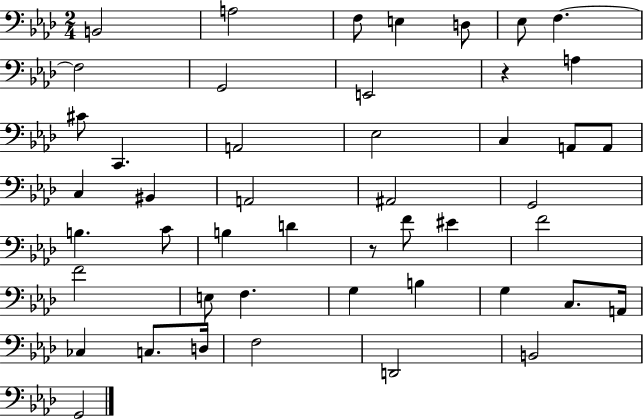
B2/h A3/h F3/e E3/q D3/e Eb3/e F3/q. F3/h G2/h E2/h R/q A3/q C#4/e C2/q. A2/h Eb3/h C3/q A2/e A2/e C3/q B#2/q A2/h A#2/h G2/h B3/q. C4/e B3/q D4/q R/e F4/e E#4/q F4/h F4/h E3/e F3/q. G3/q B3/q G3/q C3/e. A2/s Cb3/q C3/e. D3/s F3/h D2/h B2/h G2/h